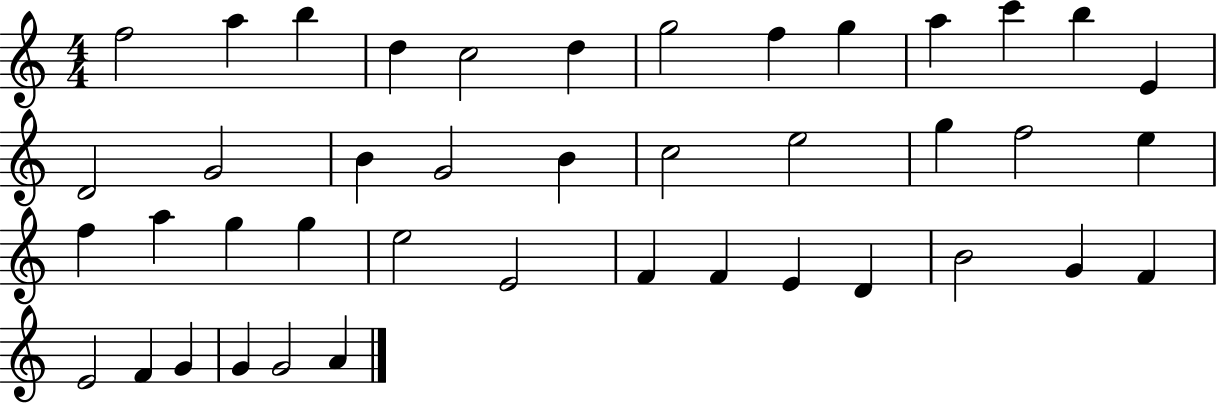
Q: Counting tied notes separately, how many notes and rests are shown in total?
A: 42